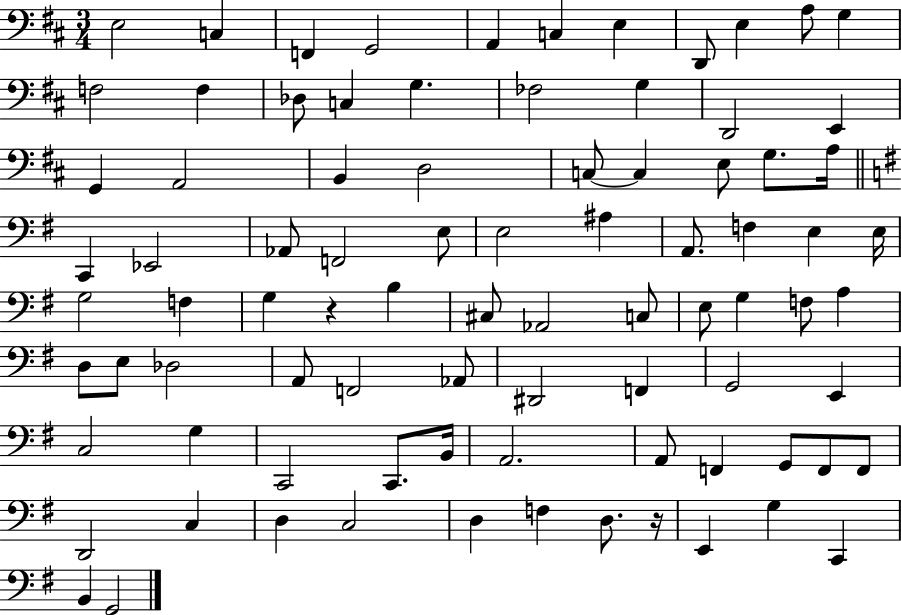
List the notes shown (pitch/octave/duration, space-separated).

E3/h C3/q F2/q G2/h A2/q C3/q E3/q D2/e E3/q A3/e G3/q F3/h F3/q Db3/e C3/q G3/q. Fb3/h G3/q D2/h E2/q G2/q A2/h B2/q D3/h C3/e C3/q E3/e G3/e. A3/s C2/q Eb2/h Ab2/e F2/h E3/e E3/h A#3/q A2/e. F3/q E3/q E3/s G3/h F3/q G3/q R/q B3/q C#3/e Ab2/h C3/e E3/e G3/q F3/e A3/q D3/e E3/e Db3/h A2/e F2/h Ab2/e D#2/h F2/q G2/h E2/q C3/h G3/q C2/h C2/e. B2/s A2/h. A2/e F2/q G2/e F2/e F2/e D2/h C3/q D3/q C3/h D3/q F3/q D3/e. R/s E2/q G3/q C2/q B2/q G2/h